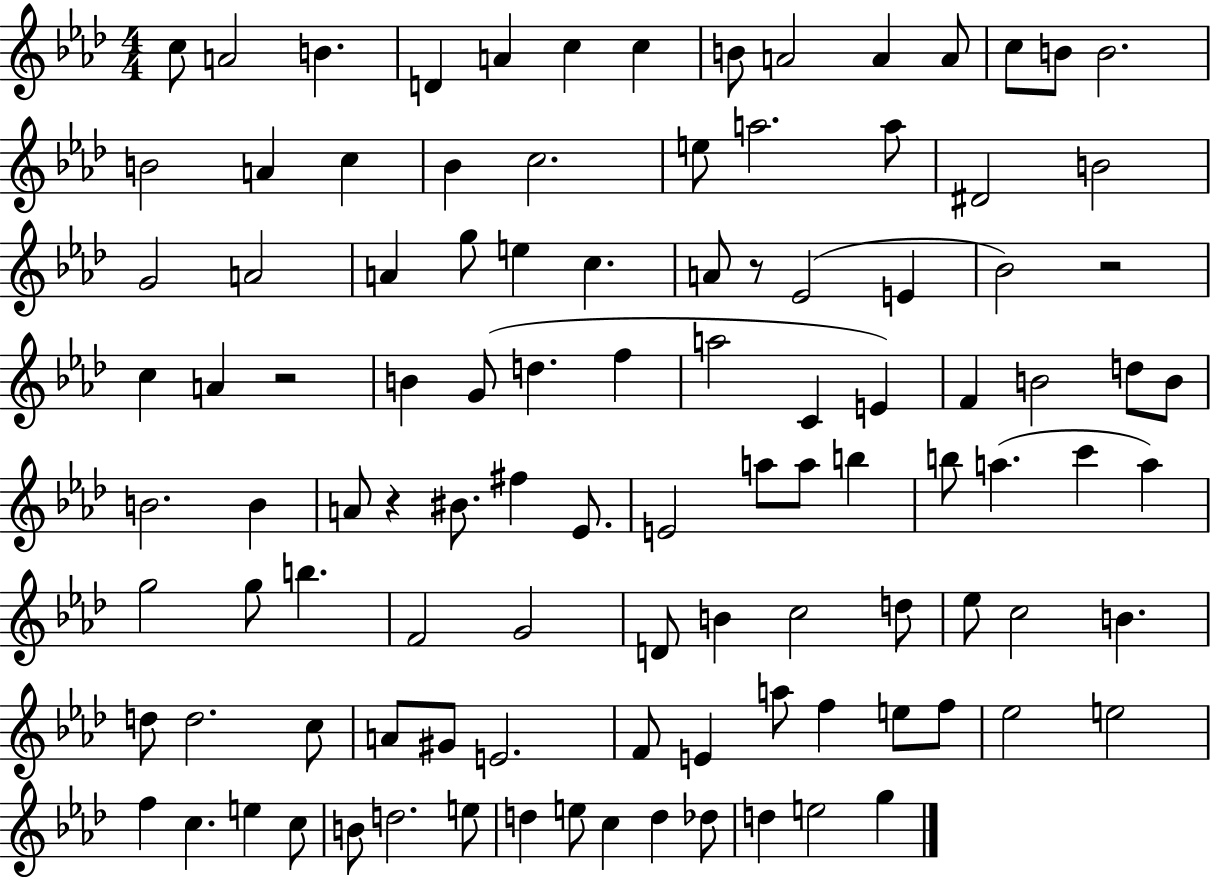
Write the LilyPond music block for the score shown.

{
  \clef treble
  \numericTimeSignature
  \time 4/4
  \key aes \major
  c''8 a'2 b'4. | d'4 a'4 c''4 c''4 | b'8 a'2 a'4 a'8 | c''8 b'8 b'2. | \break b'2 a'4 c''4 | bes'4 c''2. | e''8 a''2. a''8 | dis'2 b'2 | \break g'2 a'2 | a'4 g''8 e''4 c''4. | a'8 r8 ees'2( e'4 | bes'2) r2 | \break c''4 a'4 r2 | b'4 g'8( d''4. f''4 | a''2 c'4 e'4) | f'4 b'2 d''8 b'8 | \break b'2. b'4 | a'8 r4 bis'8. fis''4 ees'8. | e'2 a''8 a''8 b''4 | b''8 a''4.( c'''4 a''4) | \break g''2 g''8 b''4. | f'2 g'2 | d'8 b'4 c''2 d''8 | ees''8 c''2 b'4. | \break d''8 d''2. c''8 | a'8 gis'8 e'2. | f'8 e'4 a''8 f''4 e''8 f''8 | ees''2 e''2 | \break f''4 c''4. e''4 c''8 | b'8 d''2. e''8 | d''4 e''8 c''4 d''4 des''8 | d''4 e''2 g''4 | \break \bar "|."
}